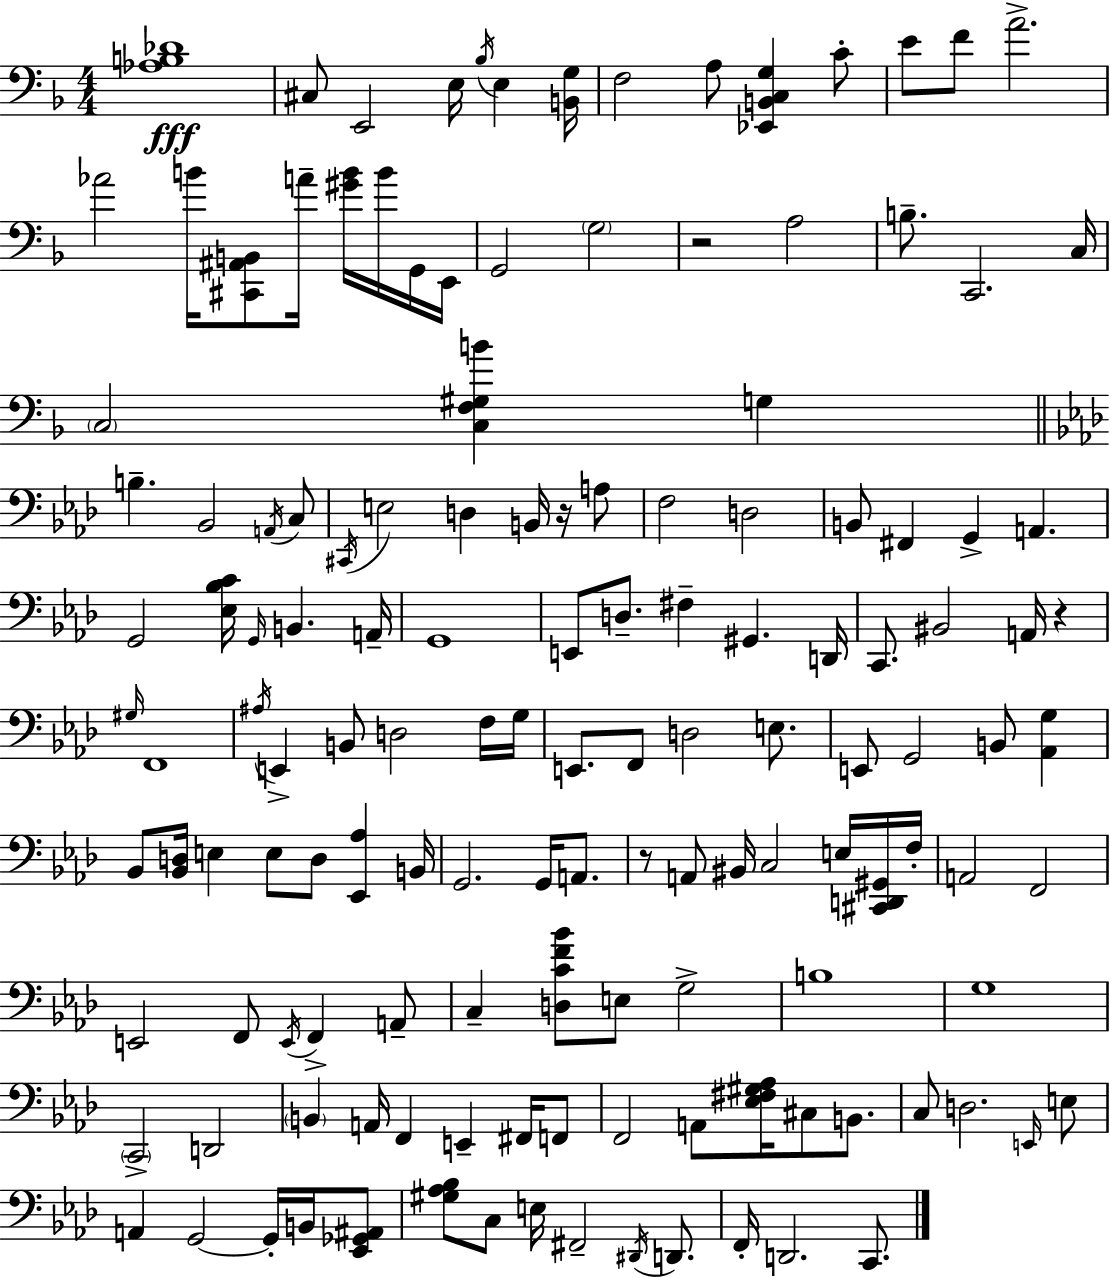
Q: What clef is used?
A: bass